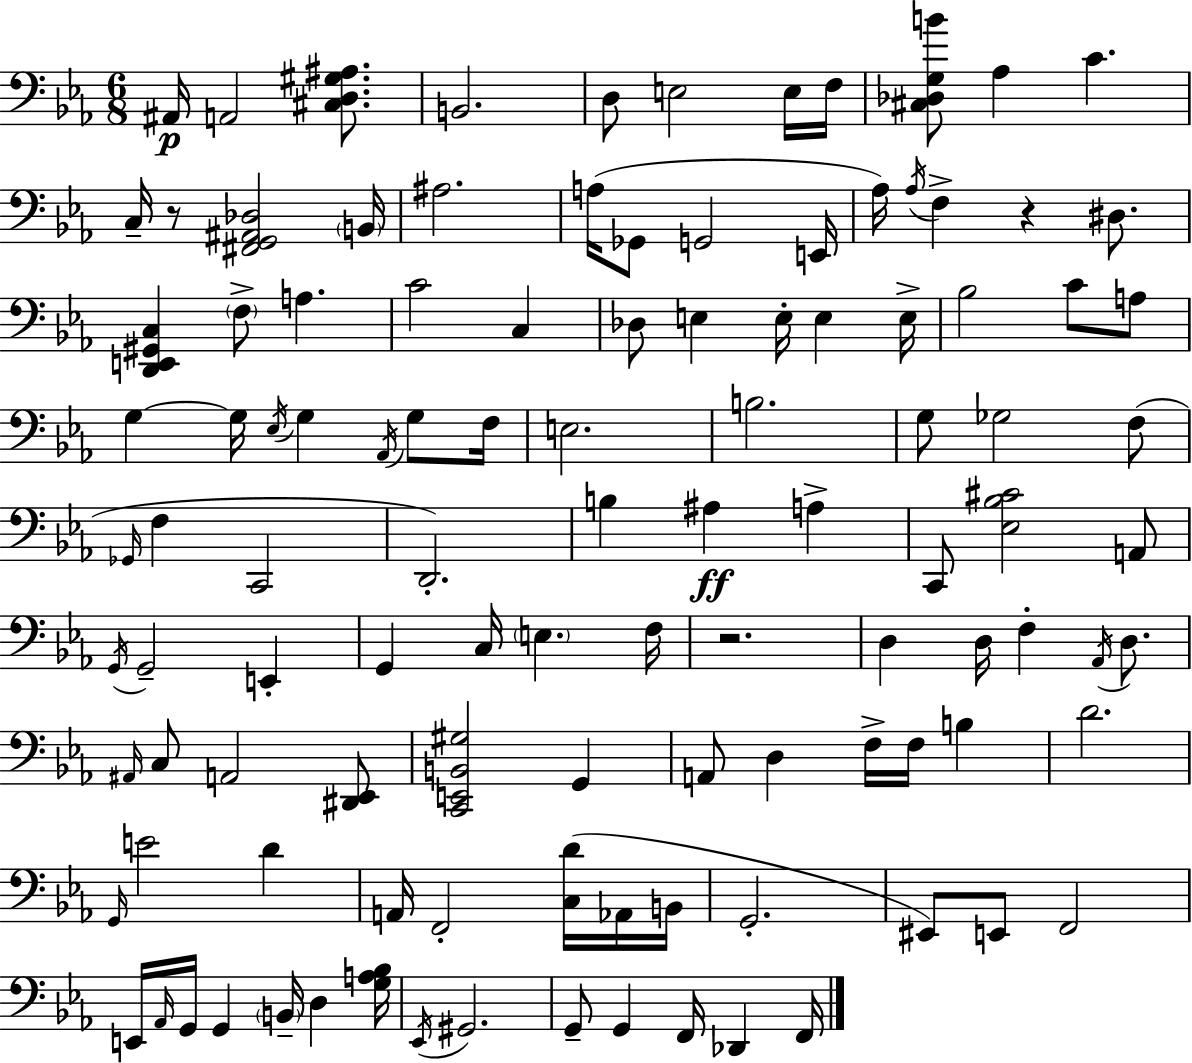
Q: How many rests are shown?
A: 3